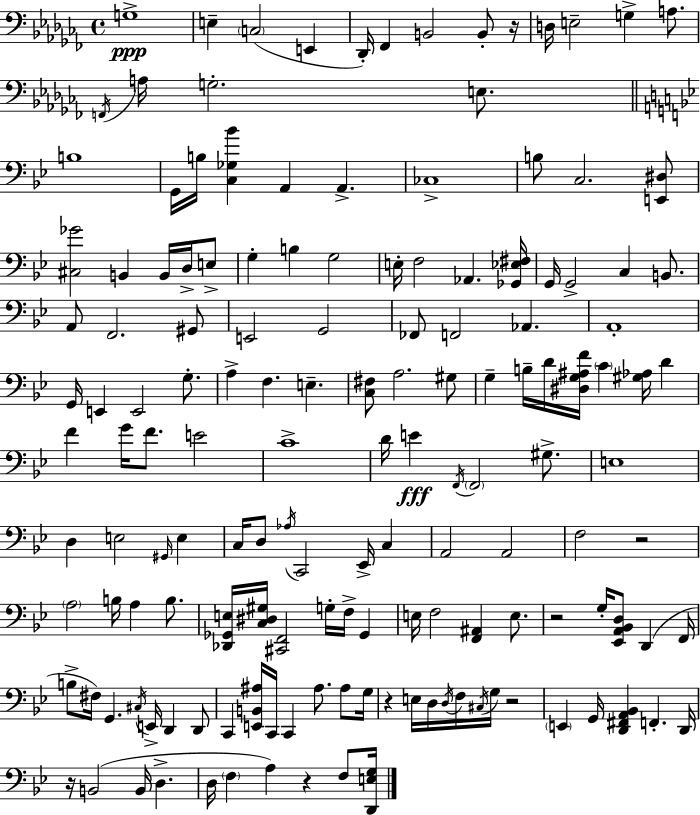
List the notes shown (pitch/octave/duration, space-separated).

G3/w E3/q C3/h E2/q Db2/s Fb2/q B2/h B2/e R/s D3/s E3/h G3/q A3/e. {F2/s} A3/s G3/h. E3/e. B3/w G2/s B3/s [C3,Gb3,Bb4]/q A2/q A2/q. Cb3/w B3/e C3/h. [E2,D#3]/e [C#3,Gb4]/h B2/q B2/s D3/s E3/e G3/q B3/q G3/h E3/s F3/h Ab2/q. [Gb2,Eb3,F#3]/s G2/s G2/h C3/q B2/e. A2/e F2/h. G#2/e E2/h G2/h Fb2/e F2/h Ab2/q. A2/w G2/s E2/q E2/h G3/e. A3/q F3/q. E3/q. [C3,F#3]/e A3/h. G#3/e G3/q B3/s D4/s [D#3,G3,A#3,F4]/s C4/q [G#3,Ab3]/s D4/q F4/q G4/s F4/e. E4/h C4/w D4/s E4/q {F2/s} F2/h G#3/e. E3/w D3/q E3/h {G#2/s} E3/q C3/s D3/e {Ab3/s} C2/h Eb2/s C3/q A2/h A2/h F3/h R/h A3/h B3/s A3/q B3/e. [Db2,Gb2,E3]/s [C3,D#3,G#3]/s [C#2,F2]/h G3/s F3/s Gb2/q E3/s F3/h [F2,A#2]/q E3/e. R/h G3/s [Eb2,A2,Bb2,D3]/e D2/q F2/s B3/e F#3/s G2/q. {C#3/s} E2/s D2/q D2/e C2/q [E2,B2,A#3]/s C2/s C2/q A#3/e. A#3/e G3/s R/q E3/s D3/s {D3/s} F3/s {C#3/s} G3/s R/h E2/q G2/s [D2,F#2,A2,Bb2]/q F2/q. D2/s R/s B2/h B2/s D3/q. D3/s F3/q A3/q R/q F3/e [D2,E3,G3]/s